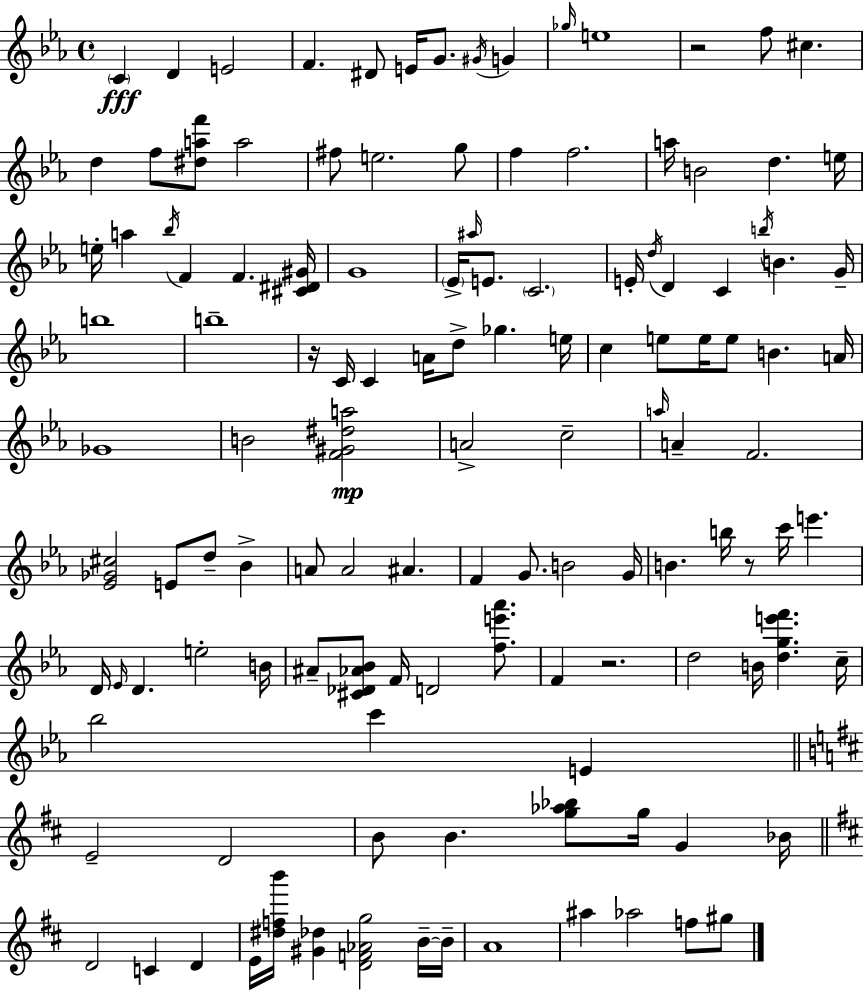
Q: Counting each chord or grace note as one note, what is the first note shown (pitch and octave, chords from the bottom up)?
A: C4